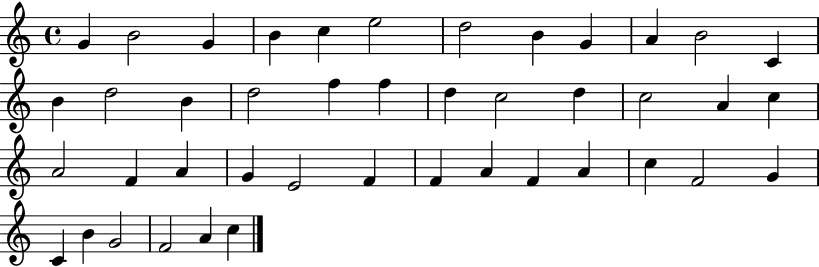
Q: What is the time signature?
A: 4/4